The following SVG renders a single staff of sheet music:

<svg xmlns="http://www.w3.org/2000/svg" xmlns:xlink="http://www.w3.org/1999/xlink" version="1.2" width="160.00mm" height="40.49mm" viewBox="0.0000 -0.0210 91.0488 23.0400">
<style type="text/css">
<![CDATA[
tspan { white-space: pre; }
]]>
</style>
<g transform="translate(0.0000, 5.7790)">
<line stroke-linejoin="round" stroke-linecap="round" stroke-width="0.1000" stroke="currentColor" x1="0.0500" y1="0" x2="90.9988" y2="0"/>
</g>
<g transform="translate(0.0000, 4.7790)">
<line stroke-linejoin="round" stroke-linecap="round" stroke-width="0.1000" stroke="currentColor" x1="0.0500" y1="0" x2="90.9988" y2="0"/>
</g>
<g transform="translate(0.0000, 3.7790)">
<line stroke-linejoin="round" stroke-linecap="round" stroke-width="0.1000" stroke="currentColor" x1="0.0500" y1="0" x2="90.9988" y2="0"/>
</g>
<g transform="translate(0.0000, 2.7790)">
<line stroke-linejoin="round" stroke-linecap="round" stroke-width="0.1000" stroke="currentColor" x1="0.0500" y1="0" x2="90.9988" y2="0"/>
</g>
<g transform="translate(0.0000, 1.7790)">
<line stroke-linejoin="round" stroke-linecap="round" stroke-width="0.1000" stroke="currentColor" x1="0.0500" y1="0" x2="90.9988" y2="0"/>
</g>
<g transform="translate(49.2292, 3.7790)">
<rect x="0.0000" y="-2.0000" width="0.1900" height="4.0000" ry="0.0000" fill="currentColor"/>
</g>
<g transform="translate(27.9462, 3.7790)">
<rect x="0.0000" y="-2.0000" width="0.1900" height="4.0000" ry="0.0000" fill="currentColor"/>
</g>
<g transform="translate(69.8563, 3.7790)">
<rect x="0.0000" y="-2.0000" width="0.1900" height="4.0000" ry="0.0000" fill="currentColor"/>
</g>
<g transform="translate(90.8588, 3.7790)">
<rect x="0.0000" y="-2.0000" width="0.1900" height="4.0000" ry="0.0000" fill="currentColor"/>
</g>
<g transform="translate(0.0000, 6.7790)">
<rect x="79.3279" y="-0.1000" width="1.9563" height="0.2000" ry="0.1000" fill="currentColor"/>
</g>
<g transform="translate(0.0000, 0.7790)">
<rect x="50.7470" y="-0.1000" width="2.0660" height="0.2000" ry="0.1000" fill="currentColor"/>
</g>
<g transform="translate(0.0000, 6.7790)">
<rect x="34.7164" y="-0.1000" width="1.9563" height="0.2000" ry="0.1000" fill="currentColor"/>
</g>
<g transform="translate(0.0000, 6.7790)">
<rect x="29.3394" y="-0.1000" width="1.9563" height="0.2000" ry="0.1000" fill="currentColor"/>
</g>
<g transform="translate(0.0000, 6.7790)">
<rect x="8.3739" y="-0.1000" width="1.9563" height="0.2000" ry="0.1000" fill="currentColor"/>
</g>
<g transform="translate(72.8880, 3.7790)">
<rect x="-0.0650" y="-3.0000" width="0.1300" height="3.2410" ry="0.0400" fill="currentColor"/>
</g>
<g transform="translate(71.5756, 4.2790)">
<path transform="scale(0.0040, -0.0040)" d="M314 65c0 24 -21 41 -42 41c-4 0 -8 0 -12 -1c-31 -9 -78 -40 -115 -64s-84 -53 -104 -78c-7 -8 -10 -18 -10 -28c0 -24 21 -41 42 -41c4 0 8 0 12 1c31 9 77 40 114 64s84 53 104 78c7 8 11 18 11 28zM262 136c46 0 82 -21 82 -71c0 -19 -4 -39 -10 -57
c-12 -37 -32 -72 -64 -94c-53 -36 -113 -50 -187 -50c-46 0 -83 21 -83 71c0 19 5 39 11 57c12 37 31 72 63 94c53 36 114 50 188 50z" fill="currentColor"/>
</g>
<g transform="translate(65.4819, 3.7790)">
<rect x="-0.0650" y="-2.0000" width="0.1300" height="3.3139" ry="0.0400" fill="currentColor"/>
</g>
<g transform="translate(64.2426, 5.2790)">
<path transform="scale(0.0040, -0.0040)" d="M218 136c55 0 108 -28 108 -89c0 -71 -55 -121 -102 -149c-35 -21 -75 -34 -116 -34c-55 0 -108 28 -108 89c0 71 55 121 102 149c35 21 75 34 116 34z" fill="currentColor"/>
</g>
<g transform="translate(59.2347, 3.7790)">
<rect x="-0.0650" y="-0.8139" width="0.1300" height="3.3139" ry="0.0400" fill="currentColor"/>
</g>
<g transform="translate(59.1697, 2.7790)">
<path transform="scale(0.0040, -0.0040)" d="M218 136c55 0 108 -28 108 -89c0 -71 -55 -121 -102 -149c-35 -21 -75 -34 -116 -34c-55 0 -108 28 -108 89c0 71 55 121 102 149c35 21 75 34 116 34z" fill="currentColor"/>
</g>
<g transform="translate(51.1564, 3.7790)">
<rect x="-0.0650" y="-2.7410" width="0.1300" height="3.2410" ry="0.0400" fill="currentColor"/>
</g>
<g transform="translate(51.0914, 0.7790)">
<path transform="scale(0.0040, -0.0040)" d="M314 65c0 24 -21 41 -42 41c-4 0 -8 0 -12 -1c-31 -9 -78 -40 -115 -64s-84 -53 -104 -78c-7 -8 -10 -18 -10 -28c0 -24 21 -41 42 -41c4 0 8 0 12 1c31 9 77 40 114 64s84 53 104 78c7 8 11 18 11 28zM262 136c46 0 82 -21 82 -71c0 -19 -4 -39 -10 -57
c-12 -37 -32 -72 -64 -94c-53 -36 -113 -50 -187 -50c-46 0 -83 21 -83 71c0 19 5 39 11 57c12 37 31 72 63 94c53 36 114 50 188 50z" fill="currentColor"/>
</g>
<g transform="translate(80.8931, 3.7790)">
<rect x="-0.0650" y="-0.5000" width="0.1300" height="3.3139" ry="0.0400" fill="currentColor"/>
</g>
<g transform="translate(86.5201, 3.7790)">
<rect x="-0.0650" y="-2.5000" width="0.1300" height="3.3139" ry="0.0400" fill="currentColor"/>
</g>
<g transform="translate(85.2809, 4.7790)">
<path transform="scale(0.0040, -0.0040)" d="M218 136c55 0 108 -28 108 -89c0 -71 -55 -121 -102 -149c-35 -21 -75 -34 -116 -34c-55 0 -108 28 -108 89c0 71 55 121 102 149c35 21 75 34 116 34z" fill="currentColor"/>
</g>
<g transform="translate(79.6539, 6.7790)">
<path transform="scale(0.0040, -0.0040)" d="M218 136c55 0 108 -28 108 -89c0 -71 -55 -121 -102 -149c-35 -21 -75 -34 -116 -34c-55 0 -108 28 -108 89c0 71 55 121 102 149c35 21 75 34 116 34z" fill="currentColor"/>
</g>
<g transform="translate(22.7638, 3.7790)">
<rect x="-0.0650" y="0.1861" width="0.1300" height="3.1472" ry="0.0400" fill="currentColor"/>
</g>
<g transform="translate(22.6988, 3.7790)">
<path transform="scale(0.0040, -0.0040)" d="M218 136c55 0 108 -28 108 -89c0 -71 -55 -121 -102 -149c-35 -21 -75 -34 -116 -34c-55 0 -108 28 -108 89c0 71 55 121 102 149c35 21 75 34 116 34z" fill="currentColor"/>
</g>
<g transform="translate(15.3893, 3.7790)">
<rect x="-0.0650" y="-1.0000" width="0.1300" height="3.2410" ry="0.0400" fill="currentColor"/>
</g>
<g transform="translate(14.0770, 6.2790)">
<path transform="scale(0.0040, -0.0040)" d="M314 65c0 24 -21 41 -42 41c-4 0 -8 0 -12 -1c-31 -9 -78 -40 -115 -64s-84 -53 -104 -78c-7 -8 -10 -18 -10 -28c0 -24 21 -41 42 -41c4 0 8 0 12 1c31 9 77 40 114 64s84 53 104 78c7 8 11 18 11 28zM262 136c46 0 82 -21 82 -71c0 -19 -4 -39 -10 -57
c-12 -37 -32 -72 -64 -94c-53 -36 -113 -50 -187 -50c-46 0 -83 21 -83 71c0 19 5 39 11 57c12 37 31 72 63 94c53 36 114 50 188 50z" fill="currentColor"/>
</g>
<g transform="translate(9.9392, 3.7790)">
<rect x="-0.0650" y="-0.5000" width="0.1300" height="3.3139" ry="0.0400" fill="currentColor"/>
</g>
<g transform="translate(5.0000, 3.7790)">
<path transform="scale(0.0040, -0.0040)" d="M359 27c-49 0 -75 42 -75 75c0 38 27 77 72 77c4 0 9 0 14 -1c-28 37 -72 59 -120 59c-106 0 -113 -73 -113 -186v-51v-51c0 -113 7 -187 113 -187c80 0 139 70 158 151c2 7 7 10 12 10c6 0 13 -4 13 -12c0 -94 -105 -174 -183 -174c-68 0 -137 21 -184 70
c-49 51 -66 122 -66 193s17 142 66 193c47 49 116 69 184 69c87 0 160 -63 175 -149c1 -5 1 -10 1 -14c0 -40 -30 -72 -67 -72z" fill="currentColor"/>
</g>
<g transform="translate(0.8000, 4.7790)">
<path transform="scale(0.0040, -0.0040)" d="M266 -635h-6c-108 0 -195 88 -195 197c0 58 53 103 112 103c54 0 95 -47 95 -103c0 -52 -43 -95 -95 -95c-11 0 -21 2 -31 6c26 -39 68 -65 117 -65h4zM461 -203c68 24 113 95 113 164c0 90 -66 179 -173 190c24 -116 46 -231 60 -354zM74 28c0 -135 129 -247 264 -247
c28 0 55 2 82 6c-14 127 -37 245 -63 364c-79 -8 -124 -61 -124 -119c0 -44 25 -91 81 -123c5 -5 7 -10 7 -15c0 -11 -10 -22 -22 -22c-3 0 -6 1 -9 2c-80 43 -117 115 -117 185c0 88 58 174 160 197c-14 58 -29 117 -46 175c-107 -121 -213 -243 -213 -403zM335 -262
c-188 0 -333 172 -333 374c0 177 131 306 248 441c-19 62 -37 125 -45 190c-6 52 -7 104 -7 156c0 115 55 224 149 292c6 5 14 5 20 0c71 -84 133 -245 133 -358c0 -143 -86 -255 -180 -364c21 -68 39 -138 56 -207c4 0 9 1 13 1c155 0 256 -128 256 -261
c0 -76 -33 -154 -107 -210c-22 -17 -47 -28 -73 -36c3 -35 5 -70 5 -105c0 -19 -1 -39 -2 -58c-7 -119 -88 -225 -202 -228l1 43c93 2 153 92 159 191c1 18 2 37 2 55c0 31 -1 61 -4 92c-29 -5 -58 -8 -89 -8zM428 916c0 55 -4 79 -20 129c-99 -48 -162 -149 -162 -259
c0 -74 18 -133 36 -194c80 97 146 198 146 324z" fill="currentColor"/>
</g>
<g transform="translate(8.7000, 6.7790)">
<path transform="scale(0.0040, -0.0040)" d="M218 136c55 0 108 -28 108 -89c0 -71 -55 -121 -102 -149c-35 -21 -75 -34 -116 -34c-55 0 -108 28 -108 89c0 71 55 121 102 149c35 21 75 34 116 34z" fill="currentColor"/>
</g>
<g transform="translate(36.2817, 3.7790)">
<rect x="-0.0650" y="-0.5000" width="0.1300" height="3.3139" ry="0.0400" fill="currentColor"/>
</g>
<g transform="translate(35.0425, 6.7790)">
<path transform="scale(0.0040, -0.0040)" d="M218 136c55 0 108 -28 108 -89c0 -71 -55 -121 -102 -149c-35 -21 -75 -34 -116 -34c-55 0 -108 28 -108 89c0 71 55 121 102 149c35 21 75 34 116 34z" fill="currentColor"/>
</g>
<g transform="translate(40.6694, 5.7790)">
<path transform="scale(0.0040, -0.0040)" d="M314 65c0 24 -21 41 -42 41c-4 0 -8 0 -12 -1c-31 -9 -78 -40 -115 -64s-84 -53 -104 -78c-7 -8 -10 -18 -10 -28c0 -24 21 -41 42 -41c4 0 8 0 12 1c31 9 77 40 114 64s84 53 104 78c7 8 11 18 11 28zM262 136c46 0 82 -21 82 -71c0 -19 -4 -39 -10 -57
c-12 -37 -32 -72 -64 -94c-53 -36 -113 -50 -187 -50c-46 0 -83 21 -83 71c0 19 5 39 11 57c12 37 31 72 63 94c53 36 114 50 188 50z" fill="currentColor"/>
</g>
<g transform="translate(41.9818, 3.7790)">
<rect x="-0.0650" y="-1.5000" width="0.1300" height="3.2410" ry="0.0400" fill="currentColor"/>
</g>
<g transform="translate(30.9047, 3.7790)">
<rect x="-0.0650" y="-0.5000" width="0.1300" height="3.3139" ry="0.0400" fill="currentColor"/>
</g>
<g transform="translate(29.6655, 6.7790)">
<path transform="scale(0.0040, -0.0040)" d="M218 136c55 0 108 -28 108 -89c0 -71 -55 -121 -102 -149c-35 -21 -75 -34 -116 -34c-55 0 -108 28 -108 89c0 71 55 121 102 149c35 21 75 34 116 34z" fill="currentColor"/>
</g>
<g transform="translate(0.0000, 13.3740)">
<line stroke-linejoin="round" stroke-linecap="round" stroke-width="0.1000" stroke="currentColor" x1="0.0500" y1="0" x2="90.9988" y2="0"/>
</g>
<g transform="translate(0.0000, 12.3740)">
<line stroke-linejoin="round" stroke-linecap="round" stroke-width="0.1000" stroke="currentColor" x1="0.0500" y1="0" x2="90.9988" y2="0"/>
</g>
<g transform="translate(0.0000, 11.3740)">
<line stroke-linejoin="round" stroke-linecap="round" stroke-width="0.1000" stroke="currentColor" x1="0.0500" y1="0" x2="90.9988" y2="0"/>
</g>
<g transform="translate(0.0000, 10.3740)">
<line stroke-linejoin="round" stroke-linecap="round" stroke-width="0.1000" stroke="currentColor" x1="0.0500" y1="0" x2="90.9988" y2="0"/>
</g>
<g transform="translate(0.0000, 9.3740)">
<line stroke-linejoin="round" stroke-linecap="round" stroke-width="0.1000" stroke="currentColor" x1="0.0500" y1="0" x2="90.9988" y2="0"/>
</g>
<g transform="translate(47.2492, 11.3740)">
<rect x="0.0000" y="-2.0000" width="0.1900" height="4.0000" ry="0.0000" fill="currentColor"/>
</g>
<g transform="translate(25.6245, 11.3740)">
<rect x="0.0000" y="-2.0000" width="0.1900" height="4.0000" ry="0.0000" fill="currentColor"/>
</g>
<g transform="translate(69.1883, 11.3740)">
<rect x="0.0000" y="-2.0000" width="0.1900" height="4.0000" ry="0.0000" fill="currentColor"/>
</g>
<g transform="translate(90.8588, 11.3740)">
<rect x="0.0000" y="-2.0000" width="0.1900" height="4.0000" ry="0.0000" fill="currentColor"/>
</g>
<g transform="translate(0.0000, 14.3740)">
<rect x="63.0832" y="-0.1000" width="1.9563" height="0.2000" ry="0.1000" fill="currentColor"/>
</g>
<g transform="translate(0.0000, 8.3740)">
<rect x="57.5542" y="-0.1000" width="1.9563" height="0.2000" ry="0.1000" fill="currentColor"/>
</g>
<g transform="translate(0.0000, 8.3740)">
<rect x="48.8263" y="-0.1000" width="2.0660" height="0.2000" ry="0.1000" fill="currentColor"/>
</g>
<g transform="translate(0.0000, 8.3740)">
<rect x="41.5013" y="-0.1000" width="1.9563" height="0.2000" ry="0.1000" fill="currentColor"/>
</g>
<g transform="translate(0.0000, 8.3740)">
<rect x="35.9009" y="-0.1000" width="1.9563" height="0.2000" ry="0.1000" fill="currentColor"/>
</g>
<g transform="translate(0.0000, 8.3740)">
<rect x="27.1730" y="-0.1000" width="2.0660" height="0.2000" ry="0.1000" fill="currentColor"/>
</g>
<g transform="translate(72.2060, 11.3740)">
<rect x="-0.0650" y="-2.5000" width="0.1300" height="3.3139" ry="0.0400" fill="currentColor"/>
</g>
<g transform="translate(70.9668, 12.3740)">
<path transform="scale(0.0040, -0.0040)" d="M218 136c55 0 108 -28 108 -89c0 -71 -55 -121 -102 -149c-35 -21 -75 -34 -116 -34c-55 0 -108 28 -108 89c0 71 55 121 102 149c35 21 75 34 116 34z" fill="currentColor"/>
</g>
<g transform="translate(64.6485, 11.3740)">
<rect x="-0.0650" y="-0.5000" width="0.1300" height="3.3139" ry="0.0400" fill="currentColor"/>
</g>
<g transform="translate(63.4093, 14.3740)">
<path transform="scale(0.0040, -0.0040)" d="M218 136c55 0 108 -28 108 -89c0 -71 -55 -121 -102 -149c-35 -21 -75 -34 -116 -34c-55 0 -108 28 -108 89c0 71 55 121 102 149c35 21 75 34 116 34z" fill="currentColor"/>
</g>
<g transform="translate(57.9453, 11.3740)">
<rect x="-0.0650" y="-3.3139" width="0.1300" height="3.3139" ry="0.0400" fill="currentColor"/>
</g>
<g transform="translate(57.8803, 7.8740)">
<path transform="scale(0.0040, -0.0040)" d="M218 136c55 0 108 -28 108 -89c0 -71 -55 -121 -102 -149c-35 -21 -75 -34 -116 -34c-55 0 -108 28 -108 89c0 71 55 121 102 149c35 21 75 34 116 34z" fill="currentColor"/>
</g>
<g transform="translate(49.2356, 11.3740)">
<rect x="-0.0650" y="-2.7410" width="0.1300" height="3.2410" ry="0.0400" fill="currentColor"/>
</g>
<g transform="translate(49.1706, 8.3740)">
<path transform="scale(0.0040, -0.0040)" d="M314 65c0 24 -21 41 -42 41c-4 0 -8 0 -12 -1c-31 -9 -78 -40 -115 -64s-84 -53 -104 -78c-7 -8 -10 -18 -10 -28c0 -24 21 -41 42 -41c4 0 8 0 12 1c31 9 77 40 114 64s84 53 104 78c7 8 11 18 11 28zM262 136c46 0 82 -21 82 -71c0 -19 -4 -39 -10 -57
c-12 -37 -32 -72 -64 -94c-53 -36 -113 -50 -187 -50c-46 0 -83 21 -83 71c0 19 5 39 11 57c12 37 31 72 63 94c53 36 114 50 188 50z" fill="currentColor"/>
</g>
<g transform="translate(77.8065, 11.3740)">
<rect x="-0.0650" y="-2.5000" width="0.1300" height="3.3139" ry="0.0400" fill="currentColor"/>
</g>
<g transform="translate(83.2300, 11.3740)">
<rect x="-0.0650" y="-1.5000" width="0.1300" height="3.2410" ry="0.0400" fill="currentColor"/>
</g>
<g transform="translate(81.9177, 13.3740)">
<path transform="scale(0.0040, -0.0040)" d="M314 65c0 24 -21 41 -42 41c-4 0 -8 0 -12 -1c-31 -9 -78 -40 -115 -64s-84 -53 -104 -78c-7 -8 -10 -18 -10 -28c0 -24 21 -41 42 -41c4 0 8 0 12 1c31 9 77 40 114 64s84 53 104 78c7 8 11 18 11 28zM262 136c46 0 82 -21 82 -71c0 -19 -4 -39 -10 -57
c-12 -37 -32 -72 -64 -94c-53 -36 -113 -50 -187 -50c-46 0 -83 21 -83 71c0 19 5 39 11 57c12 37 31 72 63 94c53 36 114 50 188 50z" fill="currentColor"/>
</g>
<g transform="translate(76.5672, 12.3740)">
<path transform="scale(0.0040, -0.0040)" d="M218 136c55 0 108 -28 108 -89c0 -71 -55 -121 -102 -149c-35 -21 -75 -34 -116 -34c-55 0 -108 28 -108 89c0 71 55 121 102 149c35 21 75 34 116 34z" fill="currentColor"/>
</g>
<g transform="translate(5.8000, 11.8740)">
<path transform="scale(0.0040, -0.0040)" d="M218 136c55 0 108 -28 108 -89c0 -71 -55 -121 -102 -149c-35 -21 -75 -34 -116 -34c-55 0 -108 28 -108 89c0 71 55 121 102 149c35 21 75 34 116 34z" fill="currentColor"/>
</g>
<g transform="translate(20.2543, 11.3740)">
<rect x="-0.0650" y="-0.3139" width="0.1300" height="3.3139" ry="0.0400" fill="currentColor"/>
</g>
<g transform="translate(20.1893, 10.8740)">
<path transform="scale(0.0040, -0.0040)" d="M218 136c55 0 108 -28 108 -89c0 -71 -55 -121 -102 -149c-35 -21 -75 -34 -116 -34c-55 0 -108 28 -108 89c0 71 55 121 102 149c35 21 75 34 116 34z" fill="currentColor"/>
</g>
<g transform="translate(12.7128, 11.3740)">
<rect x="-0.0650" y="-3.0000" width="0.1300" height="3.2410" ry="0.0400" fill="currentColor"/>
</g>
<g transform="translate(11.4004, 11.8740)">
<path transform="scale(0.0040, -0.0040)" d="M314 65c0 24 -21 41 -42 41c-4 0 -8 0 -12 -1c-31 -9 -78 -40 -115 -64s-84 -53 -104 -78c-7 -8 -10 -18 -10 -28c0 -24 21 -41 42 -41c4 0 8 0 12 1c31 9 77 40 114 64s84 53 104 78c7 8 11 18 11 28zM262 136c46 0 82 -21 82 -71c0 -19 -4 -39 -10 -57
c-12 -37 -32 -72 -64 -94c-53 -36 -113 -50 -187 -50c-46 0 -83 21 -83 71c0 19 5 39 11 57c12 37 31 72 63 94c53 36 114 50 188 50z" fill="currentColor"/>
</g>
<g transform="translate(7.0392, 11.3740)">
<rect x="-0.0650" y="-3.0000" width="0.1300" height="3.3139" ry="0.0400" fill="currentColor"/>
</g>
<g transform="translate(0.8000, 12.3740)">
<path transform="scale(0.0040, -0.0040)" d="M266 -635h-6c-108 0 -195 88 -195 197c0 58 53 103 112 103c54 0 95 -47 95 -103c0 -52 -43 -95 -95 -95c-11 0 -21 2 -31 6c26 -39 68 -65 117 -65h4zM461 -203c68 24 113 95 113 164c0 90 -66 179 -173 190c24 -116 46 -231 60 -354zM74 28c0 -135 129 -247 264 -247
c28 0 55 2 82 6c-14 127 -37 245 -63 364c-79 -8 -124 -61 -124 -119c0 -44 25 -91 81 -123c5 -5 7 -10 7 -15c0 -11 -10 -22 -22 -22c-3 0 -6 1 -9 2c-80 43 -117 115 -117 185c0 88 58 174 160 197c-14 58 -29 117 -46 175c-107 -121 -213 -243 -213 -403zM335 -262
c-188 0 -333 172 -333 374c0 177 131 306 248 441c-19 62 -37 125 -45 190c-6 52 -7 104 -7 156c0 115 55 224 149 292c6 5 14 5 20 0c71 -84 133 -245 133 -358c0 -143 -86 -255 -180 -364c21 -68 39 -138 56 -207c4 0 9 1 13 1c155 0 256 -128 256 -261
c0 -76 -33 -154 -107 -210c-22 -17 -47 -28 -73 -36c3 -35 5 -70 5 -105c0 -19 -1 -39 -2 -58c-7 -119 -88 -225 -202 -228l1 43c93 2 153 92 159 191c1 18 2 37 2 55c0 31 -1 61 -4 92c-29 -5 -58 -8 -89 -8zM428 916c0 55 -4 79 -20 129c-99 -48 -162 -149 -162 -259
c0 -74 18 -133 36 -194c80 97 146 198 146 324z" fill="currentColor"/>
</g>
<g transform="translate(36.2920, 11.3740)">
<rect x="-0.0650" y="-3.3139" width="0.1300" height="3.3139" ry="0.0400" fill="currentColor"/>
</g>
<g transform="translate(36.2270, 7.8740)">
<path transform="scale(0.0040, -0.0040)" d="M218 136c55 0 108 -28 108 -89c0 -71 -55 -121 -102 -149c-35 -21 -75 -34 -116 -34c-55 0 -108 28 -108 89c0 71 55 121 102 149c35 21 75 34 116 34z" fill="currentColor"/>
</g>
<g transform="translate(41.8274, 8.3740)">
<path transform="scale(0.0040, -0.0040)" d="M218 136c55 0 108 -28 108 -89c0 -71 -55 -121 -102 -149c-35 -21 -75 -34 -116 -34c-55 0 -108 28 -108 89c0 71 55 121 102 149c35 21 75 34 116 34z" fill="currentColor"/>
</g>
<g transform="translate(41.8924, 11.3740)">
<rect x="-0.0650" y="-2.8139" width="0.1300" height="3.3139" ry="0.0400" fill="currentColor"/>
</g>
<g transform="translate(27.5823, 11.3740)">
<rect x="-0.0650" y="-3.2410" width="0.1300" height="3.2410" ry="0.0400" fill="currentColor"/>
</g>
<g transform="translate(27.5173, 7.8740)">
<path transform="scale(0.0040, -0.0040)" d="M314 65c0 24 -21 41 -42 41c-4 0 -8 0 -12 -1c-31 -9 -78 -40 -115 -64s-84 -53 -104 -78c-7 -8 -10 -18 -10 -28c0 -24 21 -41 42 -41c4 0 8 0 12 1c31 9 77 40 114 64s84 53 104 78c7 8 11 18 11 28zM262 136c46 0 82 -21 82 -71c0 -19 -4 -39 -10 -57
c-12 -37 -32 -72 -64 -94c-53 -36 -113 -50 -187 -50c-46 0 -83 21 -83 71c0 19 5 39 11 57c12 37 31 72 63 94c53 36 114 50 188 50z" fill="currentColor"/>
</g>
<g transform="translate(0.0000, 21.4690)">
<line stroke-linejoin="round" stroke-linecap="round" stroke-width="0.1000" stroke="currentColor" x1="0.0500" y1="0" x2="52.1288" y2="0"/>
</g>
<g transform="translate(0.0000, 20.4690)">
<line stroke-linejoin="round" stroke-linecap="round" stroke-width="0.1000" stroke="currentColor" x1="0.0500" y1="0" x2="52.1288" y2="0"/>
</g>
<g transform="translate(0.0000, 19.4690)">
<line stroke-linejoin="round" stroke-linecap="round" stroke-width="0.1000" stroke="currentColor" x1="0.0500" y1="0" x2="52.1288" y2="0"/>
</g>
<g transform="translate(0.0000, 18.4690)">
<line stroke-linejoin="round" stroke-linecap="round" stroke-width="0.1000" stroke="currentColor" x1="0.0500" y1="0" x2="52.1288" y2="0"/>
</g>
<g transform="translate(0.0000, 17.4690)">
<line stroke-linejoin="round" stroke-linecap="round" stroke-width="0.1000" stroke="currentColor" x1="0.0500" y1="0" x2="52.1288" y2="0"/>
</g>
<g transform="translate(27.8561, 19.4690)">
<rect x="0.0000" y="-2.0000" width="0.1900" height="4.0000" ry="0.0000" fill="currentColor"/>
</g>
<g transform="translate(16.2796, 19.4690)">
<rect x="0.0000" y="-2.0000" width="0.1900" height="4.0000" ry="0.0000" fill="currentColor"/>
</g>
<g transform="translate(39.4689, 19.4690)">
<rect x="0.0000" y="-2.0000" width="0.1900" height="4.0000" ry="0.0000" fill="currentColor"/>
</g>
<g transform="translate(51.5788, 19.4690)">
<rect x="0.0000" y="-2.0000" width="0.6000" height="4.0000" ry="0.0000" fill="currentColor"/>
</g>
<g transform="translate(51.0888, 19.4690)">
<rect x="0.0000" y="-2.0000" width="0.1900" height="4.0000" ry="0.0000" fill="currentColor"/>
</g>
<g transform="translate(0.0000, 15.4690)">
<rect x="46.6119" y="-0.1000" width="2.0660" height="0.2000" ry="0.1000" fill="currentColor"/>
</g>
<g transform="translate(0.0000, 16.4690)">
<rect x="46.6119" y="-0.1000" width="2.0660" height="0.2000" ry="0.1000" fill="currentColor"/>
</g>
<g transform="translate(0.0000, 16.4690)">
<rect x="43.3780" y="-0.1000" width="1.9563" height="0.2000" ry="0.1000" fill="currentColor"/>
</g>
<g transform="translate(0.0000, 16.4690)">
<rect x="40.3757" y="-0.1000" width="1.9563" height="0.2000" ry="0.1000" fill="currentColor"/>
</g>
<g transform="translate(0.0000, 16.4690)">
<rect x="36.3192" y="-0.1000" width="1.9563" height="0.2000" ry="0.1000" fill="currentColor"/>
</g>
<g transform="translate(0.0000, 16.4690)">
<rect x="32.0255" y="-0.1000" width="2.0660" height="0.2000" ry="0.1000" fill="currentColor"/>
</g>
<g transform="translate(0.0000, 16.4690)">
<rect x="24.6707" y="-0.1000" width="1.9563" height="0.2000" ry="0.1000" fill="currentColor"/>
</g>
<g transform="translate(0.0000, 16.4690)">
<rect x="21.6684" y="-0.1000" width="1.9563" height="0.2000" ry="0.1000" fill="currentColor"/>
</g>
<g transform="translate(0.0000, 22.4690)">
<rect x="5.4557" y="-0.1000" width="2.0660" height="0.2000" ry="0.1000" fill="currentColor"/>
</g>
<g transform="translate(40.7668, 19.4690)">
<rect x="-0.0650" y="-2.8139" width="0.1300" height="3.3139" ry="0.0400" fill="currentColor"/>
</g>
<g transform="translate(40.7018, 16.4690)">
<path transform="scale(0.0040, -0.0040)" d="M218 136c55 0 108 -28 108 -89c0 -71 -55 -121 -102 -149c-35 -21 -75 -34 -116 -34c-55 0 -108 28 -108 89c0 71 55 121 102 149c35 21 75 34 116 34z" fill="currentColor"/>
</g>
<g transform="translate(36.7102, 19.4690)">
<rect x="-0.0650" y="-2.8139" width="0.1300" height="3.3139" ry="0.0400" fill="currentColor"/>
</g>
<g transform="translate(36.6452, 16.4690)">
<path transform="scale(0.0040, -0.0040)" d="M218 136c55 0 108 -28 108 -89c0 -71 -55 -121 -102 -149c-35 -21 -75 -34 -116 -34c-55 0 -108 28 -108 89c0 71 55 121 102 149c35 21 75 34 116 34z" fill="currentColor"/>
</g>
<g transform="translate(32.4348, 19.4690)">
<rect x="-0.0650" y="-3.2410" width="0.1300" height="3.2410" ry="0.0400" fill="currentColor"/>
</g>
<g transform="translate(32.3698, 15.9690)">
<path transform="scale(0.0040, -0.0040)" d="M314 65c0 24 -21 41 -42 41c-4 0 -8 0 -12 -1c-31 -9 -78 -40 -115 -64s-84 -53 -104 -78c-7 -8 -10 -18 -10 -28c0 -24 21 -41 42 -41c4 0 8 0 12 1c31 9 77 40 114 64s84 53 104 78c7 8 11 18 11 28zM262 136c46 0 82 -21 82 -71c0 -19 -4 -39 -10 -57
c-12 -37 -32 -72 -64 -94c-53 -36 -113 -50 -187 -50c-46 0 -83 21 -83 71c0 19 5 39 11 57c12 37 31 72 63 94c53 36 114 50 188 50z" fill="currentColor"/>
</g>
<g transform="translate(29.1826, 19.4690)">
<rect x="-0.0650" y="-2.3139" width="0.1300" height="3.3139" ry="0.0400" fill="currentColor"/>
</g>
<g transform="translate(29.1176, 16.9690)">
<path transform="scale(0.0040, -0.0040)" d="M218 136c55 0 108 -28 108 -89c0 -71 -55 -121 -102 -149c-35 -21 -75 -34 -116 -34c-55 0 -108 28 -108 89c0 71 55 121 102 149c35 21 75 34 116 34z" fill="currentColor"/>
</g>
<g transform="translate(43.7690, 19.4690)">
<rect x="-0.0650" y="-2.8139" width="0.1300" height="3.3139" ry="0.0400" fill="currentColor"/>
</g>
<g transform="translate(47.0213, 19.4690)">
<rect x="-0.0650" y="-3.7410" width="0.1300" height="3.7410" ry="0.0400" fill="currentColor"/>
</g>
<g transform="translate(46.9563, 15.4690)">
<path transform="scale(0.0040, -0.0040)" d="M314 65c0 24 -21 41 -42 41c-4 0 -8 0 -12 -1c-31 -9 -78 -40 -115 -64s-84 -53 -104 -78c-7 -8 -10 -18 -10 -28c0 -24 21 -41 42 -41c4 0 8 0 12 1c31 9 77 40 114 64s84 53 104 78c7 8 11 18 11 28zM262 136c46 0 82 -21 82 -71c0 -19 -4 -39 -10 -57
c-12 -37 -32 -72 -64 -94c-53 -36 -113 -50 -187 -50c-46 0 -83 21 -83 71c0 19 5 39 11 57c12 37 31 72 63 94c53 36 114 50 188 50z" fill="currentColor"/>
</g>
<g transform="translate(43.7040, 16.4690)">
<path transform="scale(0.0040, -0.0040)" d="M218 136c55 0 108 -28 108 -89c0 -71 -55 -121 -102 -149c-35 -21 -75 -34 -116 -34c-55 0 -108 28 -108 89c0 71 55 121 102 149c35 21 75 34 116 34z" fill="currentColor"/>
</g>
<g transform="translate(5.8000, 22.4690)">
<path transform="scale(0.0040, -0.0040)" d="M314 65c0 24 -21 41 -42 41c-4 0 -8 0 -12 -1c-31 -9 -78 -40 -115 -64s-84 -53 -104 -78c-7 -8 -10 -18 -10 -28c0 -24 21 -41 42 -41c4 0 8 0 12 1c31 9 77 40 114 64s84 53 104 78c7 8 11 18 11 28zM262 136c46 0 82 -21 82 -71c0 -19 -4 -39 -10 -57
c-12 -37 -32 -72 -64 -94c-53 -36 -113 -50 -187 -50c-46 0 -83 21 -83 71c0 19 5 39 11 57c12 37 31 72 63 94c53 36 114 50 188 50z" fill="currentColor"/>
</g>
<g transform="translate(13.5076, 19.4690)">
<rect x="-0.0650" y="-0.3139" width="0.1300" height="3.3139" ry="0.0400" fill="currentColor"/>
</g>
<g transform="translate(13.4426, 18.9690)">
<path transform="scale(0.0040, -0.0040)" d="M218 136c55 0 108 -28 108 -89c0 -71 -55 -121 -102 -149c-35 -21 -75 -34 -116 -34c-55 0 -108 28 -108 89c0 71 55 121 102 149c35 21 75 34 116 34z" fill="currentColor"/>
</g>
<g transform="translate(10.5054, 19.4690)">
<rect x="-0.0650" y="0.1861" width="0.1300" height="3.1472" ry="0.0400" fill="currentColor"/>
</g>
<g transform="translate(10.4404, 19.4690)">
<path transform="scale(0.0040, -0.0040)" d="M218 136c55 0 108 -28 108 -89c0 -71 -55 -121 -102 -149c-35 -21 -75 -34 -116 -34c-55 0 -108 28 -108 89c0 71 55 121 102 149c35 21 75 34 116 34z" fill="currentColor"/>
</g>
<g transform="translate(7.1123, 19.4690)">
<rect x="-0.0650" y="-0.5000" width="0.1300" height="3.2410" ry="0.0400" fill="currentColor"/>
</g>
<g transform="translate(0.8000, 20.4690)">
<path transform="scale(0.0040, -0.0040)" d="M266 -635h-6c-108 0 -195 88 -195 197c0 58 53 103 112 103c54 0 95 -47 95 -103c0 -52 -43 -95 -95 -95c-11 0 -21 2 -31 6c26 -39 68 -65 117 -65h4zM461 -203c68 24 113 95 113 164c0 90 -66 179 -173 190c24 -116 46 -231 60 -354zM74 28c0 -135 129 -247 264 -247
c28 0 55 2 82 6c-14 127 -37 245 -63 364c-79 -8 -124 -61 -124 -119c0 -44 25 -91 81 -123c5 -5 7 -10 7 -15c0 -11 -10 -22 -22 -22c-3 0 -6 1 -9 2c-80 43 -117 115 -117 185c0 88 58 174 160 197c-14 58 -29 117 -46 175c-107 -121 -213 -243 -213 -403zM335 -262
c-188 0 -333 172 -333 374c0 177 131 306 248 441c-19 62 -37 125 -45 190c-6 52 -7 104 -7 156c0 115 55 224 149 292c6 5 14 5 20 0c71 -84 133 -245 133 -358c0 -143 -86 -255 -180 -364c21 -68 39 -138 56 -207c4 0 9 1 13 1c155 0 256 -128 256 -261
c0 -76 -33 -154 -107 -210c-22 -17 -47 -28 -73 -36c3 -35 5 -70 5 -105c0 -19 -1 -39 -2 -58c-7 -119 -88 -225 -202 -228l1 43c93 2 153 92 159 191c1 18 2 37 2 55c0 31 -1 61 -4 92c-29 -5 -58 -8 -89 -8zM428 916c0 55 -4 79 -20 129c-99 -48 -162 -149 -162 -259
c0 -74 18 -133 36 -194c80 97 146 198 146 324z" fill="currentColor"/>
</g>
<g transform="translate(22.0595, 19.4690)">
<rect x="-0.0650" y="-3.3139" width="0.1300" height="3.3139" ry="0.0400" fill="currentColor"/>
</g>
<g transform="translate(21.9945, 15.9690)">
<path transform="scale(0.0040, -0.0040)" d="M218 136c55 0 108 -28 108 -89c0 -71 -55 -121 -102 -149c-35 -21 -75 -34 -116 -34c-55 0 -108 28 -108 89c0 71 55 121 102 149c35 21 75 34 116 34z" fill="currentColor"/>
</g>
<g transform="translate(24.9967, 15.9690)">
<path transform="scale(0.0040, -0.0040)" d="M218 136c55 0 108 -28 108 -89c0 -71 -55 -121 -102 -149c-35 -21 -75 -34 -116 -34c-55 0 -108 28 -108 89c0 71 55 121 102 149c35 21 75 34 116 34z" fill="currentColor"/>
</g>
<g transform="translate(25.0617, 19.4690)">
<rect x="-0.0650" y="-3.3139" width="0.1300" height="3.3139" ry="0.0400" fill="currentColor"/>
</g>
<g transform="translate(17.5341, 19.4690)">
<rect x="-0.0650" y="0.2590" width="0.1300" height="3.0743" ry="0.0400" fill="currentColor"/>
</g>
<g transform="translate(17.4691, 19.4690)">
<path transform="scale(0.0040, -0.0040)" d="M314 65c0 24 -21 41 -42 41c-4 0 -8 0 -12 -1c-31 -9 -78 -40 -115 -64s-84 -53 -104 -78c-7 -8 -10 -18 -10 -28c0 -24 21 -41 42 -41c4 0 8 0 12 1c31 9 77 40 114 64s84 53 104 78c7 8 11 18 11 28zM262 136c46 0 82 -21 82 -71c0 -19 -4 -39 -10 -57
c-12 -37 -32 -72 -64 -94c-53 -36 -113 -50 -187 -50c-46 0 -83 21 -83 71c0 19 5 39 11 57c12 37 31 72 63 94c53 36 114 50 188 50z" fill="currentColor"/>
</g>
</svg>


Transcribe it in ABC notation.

X:1
T:
M:C
L:1/8
K:C
C2 D4 B2 | C2 C2 E4 | a4 d2 F2 | A4 C2 G2 |
A2 A4 c2 | b4 b2 a2 | a4 b2 C2 | G2 G2 E4 |
C4 B2 c2 | B4 b2 b2 | g2 b4 a2 | a2 a2 c'4 |]